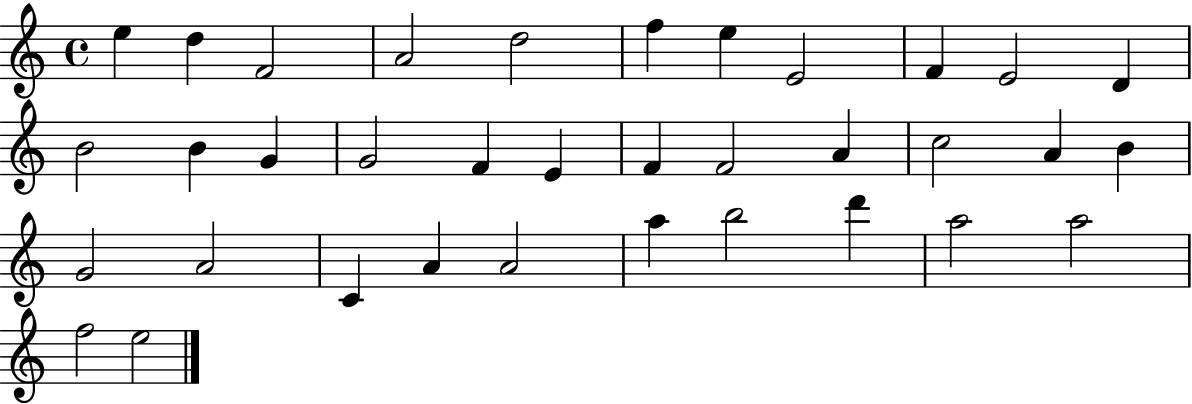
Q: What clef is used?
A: treble